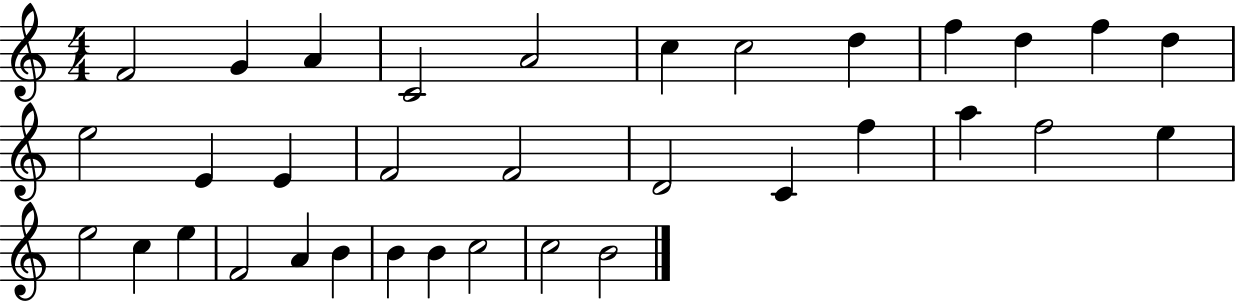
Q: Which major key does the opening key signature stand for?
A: C major